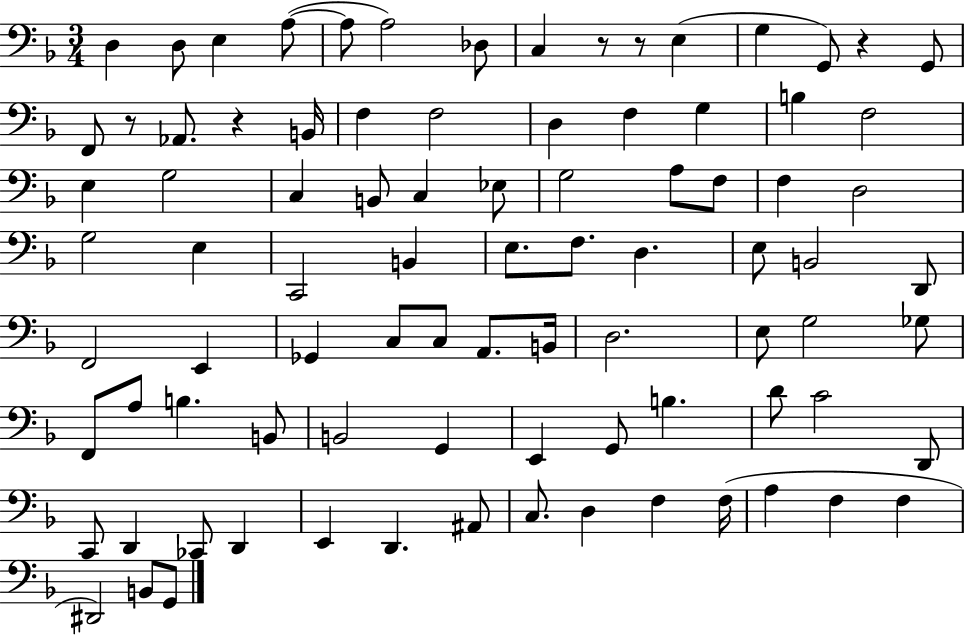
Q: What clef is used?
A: bass